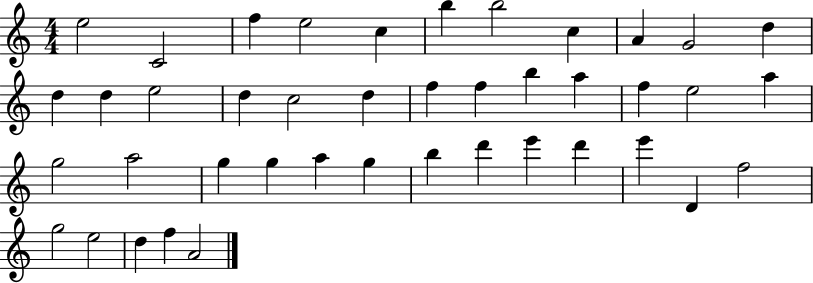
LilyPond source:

{
  \clef treble
  \numericTimeSignature
  \time 4/4
  \key c \major
  e''2 c'2 | f''4 e''2 c''4 | b''4 b''2 c''4 | a'4 g'2 d''4 | \break d''4 d''4 e''2 | d''4 c''2 d''4 | f''4 f''4 b''4 a''4 | f''4 e''2 a''4 | \break g''2 a''2 | g''4 g''4 a''4 g''4 | b''4 d'''4 e'''4 d'''4 | e'''4 d'4 f''2 | \break g''2 e''2 | d''4 f''4 a'2 | \bar "|."
}